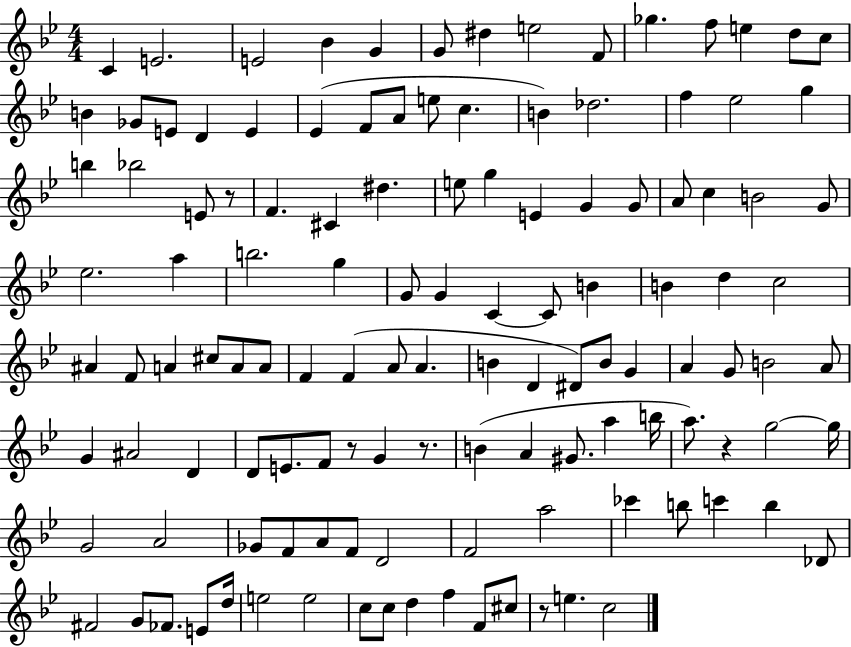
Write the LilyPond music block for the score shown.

{
  \clef treble
  \numericTimeSignature
  \time 4/4
  \key bes \major
  c'4 e'2. | e'2 bes'4 g'4 | g'8 dis''4 e''2 f'8 | ges''4. f''8 e''4 d''8 c''8 | \break b'4 ges'8 e'8 d'4 e'4 | ees'4( f'8 a'8 e''8 c''4. | b'4) des''2. | f''4 ees''2 g''4 | \break b''4 bes''2 e'8 r8 | f'4. cis'4 dis''4. | e''8 g''4 e'4 g'4 g'8 | a'8 c''4 b'2 g'8 | \break ees''2. a''4 | b''2. g''4 | g'8 g'4 c'4~ c'8 b'4 | b'4 d''4 c''2 | \break ais'4 f'8 a'4 cis''8 a'8 a'8 | f'4 f'4( a'8 a'4. | b'4 d'4 dis'8) b'8 g'4 | a'4 g'8 b'2 a'8 | \break g'4 ais'2 d'4 | d'8 e'8. f'8 r8 g'4 r8. | b'4( a'4 gis'8. a''4 b''16 | a''8.) r4 g''2~ g''16 | \break g'2 a'2 | ges'8 f'8 a'8 f'8 d'2 | f'2 a''2 | ces'''4 b''8 c'''4 b''4 des'8 | \break fis'2 g'8 fes'8. e'8 d''16 | e''2 e''2 | c''8 c''8 d''4 f''4 f'8 cis''8 | r8 e''4. c''2 | \break \bar "|."
}